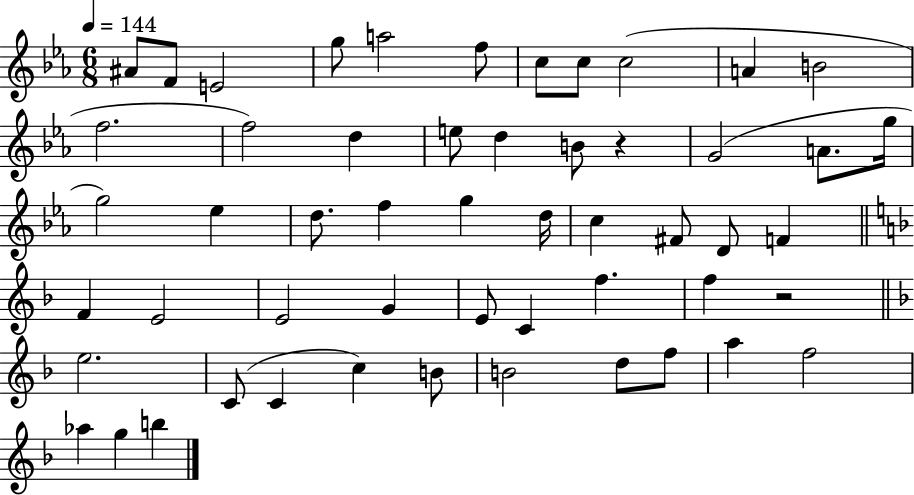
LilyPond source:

{
  \clef treble
  \numericTimeSignature
  \time 6/8
  \key ees \major
  \tempo 4 = 144
  ais'8 f'8 e'2 | g''8 a''2 f''8 | c''8 c''8 c''2( | a'4 b'2 | \break f''2. | f''2) d''4 | e''8 d''4 b'8 r4 | g'2( a'8. g''16 | \break g''2) ees''4 | d''8. f''4 g''4 d''16 | c''4 fis'8 d'8 f'4 | \bar "||" \break \key f \major f'4 e'2 | e'2 g'4 | e'8 c'4 f''4. | f''4 r2 | \break \bar "||" \break \key d \minor e''2. | c'8( c'4 c''4) b'8 | b'2 d''8 f''8 | a''4 f''2 | \break aes''4 g''4 b''4 | \bar "|."
}